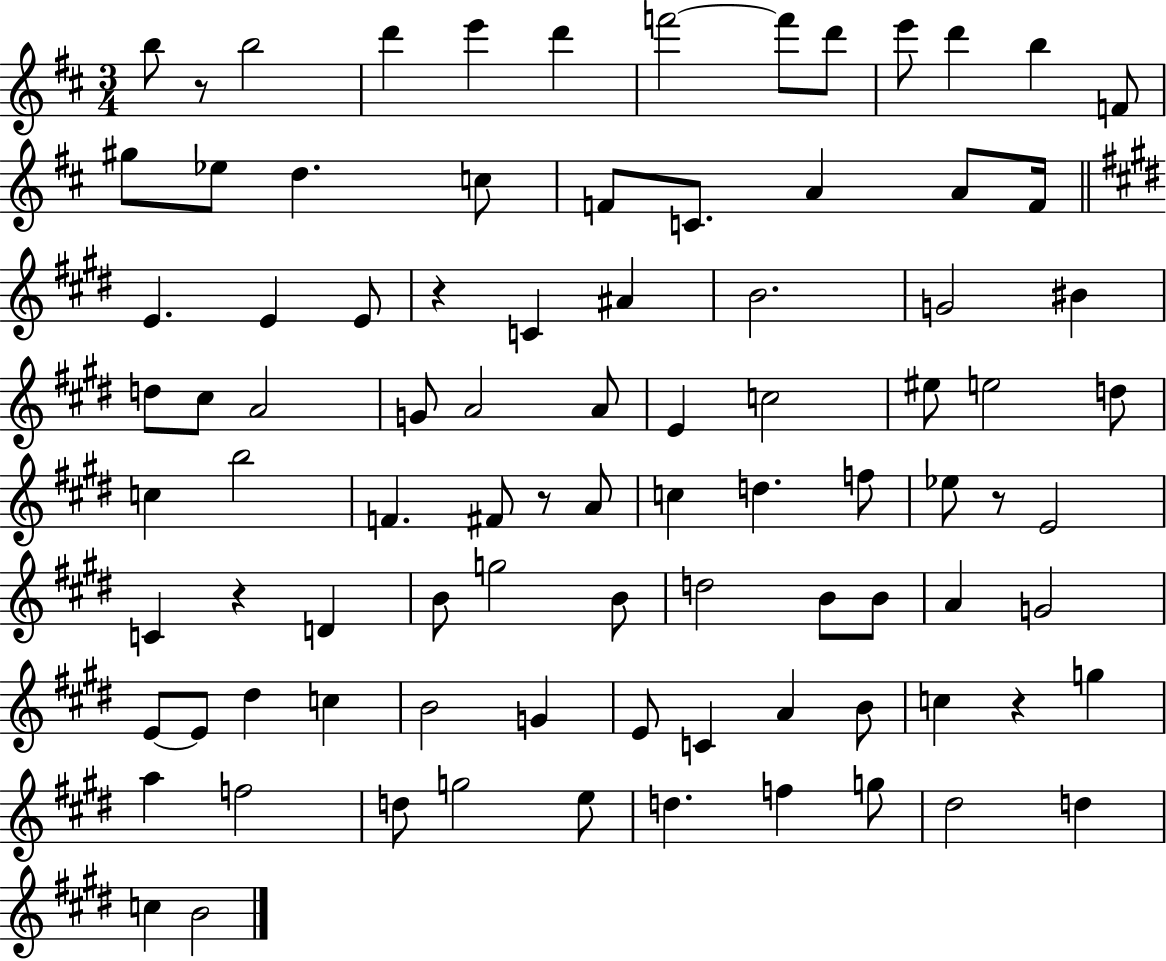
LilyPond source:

{
  \clef treble
  \numericTimeSignature
  \time 3/4
  \key d \major
  b''8 r8 b''2 | d'''4 e'''4 d'''4 | f'''2~ f'''8 d'''8 | e'''8 d'''4 b''4 f'8 | \break gis''8 ees''8 d''4. c''8 | f'8 c'8. a'4 a'8 f'16 | \bar "||" \break \key e \major e'4. e'4 e'8 | r4 c'4 ais'4 | b'2. | g'2 bis'4 | \break d''8 cis''8 a'2 | g'8 a'2 a'8 | e'4 c''2 | eis''8 e''2 d''8 | \break c''4 b''2 | f'4. fis'8 r8 a'8 | c''4 d''4. f''8 | ees''8 r8 e'2 | \break c'4 r4 d'4 | b'8 g''2 b'8 | d''2 b'8 b'8 | a'4 g'2 | \break e'8~ e'8 dis''4 c''4 | b'2 g'4 | e'8 c'4 a'4 b'8 | c''4 r4 g''4 | \break a''4 f''2 | d''8 g''2 e''8 | d''4. f''4 g''8 | dis''2 d''4 | \break c''4 b'2 | \bar "|."
}